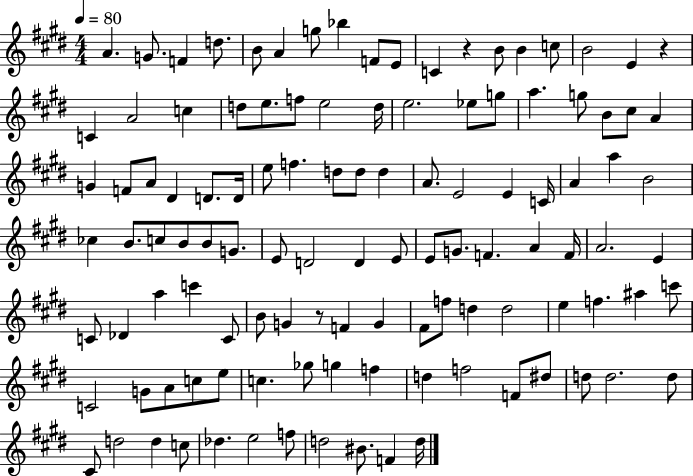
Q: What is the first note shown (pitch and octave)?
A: A4